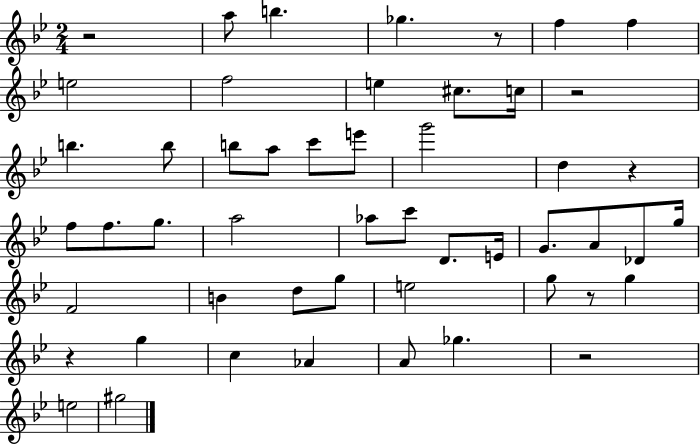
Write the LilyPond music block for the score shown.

{
  \clef treble
  \numericTimeSignature
  \time 2/4
  \key bes \major
  r2 | a''8 b''4. | ges''4. r8 | f''4 f''4 | \break e''2 | f''2 | e''4 cis''8. c''16 | r2 | \break b''4. b''8 | b''8 a''8 c'''8 e'''8 | g'''2 | d''4 r4 | \break f''8 f''8. g''8. | a''2 | aes''8 c'''8 d'8. e'16 | g'8. a'8 des'8 g''16 | \break f'2 | b'4 d''8 g''8 | e''2 | g''8 r8 g''4 | \break r4 g''4 | c''4 aes'4 | a'8 ges''4. | r2 | \break e''2 | gis''2 | \bar "|."
}